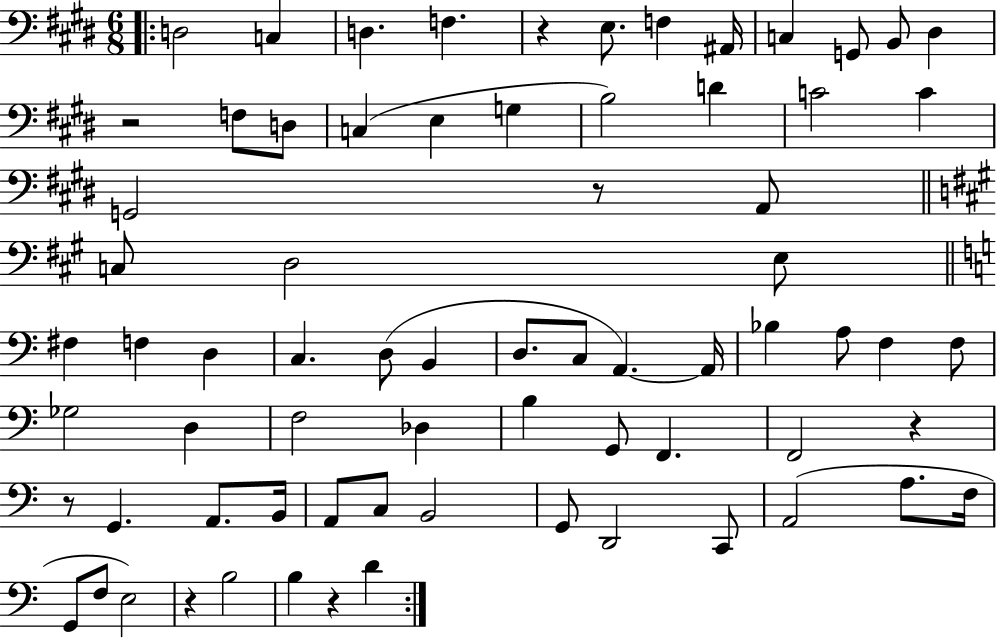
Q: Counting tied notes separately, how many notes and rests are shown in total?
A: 72